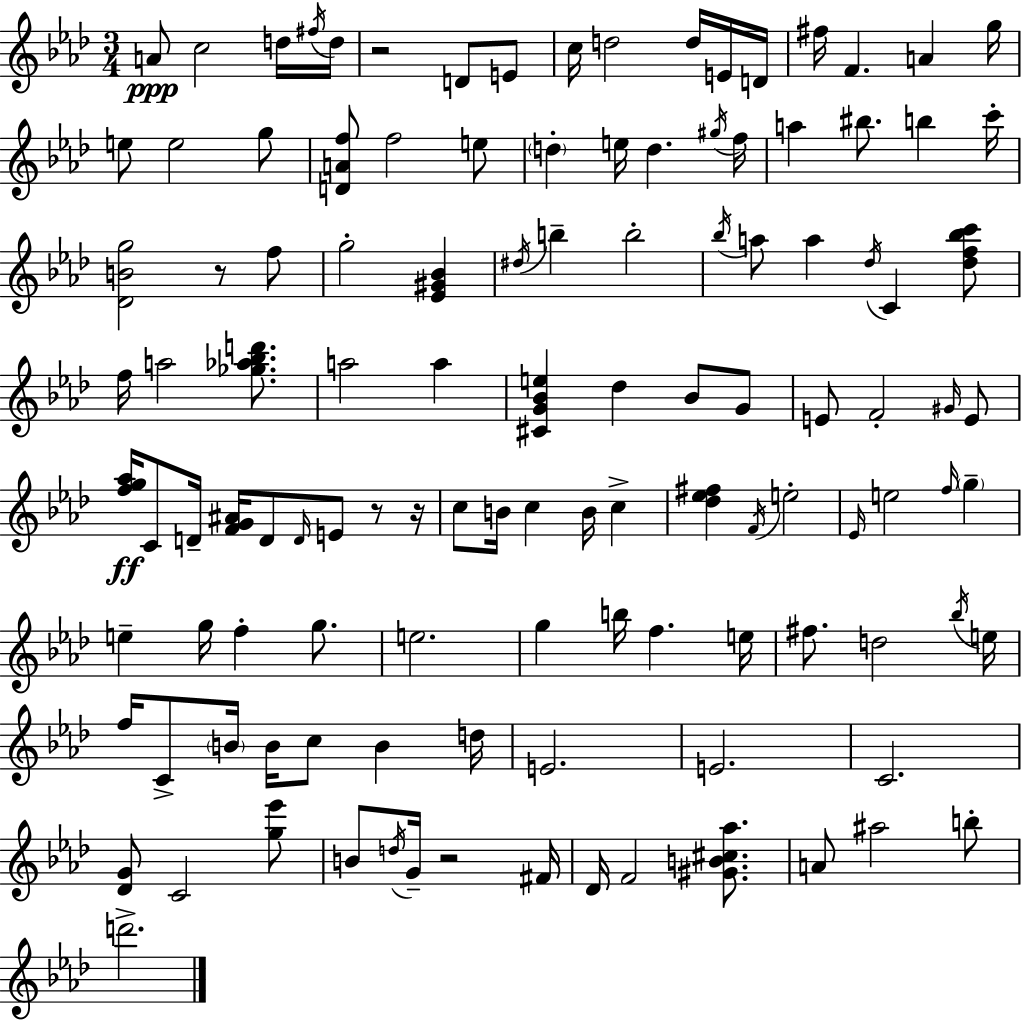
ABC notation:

X:1
T:
M:3/4
L:1/8
K:Fm
!ppp!=A c4 =d/2 {/^f/2} =d/2 | z4 =D =E | c/2 =d4 =d/2 =E/2 =D/2 | ^f/2 =F3 =A2 g/2 |
=e =e4 g | [=D=Af] f4 =e | .=d2 =e/2 =d3 {/^g/2} f/2 | =a2 ^b3/2 =b2 .c'/2 |
[D=Bg]4 z f | .g4 [E^GB]2 | {/^d/2} !tenuto!=b2 .=b4 | {/b/2} =a =a2 {/d/2} C2 [dfbc'] |
f/2 =a4 [_g_ab=d']3/2 | =a4 =a2 | [^CGB=e]2 d2 B G | =E .F4 {^G/2} =E |
!ff![fga]/2 C !tenuto!=D/2 [FG^A]/2 =D {=D/2} =E z z/2 | c =B/2 c2 =B/2 !accent!c2 | [de^f]2 {/=F/2} .=e4 | {E/2} =e4 {f/2} !tenuto!g2 |
!tenuto!=e2 g/2 .f2 g3/2 | =e6 | g2 =b/2 f3 =e/2 | ^f3/2 =d4 {/b/2} =e/2 |
f/2 !accent!C =B/2 =B/2 c =B2 =d/2 | =E6 | =E6 | C6 |
[DG] C4 [ge'] | =B {/=d/2} !tenuto!G/2 z4 ^F/2 | D/2 F4 [^G=B^ca]3/2 | =A ^a4 .=b |
!accent!=d'6 |]